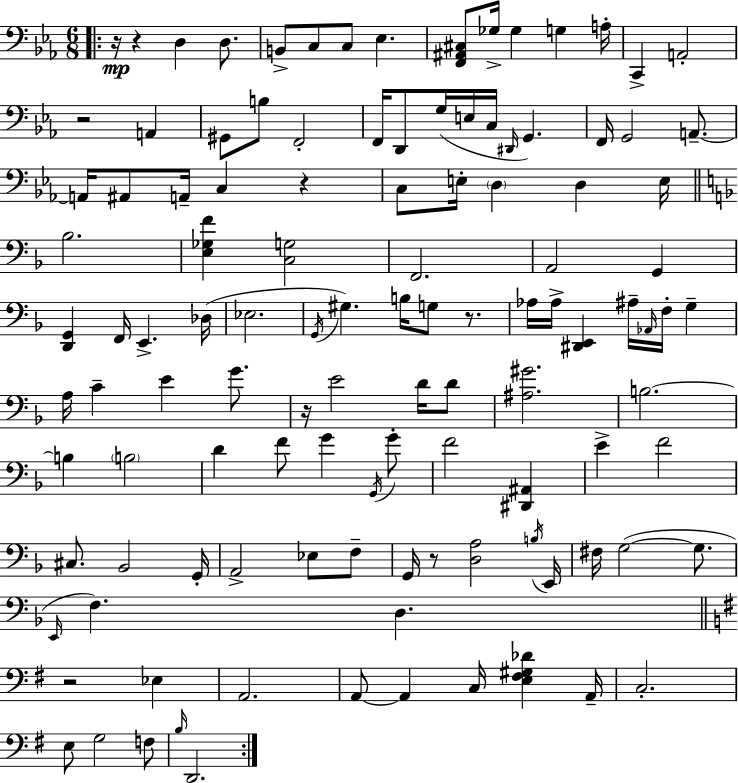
{
  \clef bass
  \numericTimeSignature
  \time 6/8
  \key c \minor
  \repeat volta 2 { \bar ".|:" r16\mp r4 d4 d8. | b,8-> c8 c8 ees4. | <f, ais, cis>8 ges16-> ges4 g4 a16-. | c,4-> a,2-. | \break r2 a,4 | gis,8 b8 f,2-. | f,16 d,8 g16( e16 c16 \grace { dis,16 } g,4.) | f,16 g,2 a,8.--~ | \break a,16 ais,8 a,16-- c4 r4 | c8 e16-. \parenthesize d4 d4 e16 | \bar "||" \break \key f \major bes2. | <e ges f'>4 <c g>2 | f,2. | a,2 g,4 | \break <d, g,>4 f,16 e,4.-> des16( | ees2. | \acciaccatura { g,16 }) gis4. b16 g8 r8. | aes16 aes16-> <dis, e,>4 ais16-- \grace { aes,16 } f16-. g4-- | \break a16 c'4-- e'4 g'8. | r16 e'2 d'16 d'8 | <ais gis'>2. | b2.~ | \break b4 \parenthesize b2 | d'4 f'8 g'4 \acciaccatura { g,16 } g'8-. | f'2 <dis, ais,>4 | e'4-> f'2 | \break cis8. bes,2 g,16-. | a,2-> ees8 f8-- | g,16 r8 <d a>2 \acciaccatura { b16 } e,16 | fis16 g2~( g8. | \break \grace { e,16 } f4.) d4. | \bar "||" \break \key e \minor r2 ees4 | a,2. | a,8~ a,4 c16 <e fis gis des'>4 a,16-- | c2.-. | \break e8 g2 f8 | \grace { b16 } d,2. | }
}